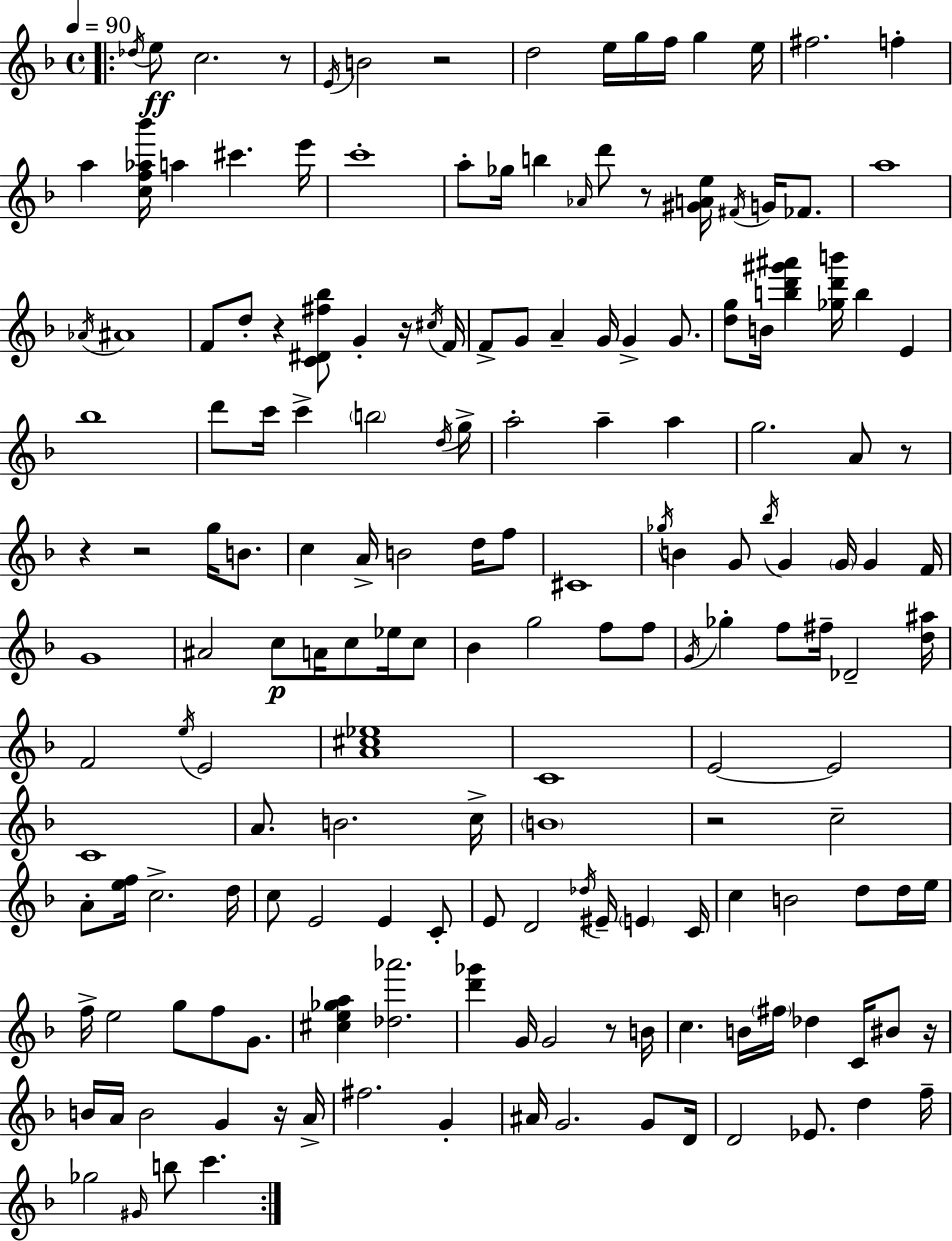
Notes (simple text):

{Db5/s} E5/e C5/h. R/e {E4/s} B4/h R/h D5/h E5/s G5/s F5/s G5/q E5/s F#5/h. F5/q A5/q [C5,F5,Ab5,Bb6]/s A5/q C#6/q. E6/s C6/w A5/e Gb5/s B5/q {Ab4/s} D6/e R/e [G#4,A4,E5]/s {F#4/s} G4/s Fb4/e. A5/w {Ab4/s} A#4/w F4/e D5/e R/q [C4,D#4,F#5,Bb5]/e G4/q R/s {C#5/s} F4/s F4/e G4/e A4/q G4/s G4/q G4/e. [D5,G5]/e B4/s [B5,D6,G#6,A#6]/q [Gb5,D6,B6]/s B5/q E4/q Bb5/w D6/e C6/s C6/q B5/h {D5/s} G5/s A5/h A5/q A5/q G5/h. A4/e R/e R/q R/h G5/s B4/e. C5/q A4/s B4/h D5/s F5/e C#4/w {Gb5/s} B4/q G4/e {Bb5/s} G4/q G4/s G4/q F4/s G4/w A#4/h C5/e A4/s C5/e Eb5/s C5/e Bb4/q G5/h F5/e F5/e {G4/s} Gb5/q F5/e F#5/s Db4/h [D5,A#5]/s F4/h {E5/s} E4/h [A4,C#5,Eb5]/w C4/w E4/h E4/h C4/w A4/e. B4/h. C5/s B4/w R/h C5/h A4/e [E5,F5]/s C5/h. D5/s C5/e E4/h E4/q C4/e E4/e D4/h {Db5/s} E#4/s E4/q C4/s C5/q B4/h D5/e D5/s E5/s F5/s E5/h G5/e F5/e G4/e. [C#5,E5,Gb5,A5]/q [Db5,Ab6]/h. [D6,Gb6]/q G4/s G4/h R/e B4/s C5/q. B4/s F#5/s Db5/q C4/s B#4/e R/s B4/s A4/s B4/h G4/q R/s A4/s F#5/h. G4/q A#4/s G4/h. G4/e D4/s D4/h Eb4/e. D5/q F5/s Gb5/h {G#4/s} B5/e C6/q.